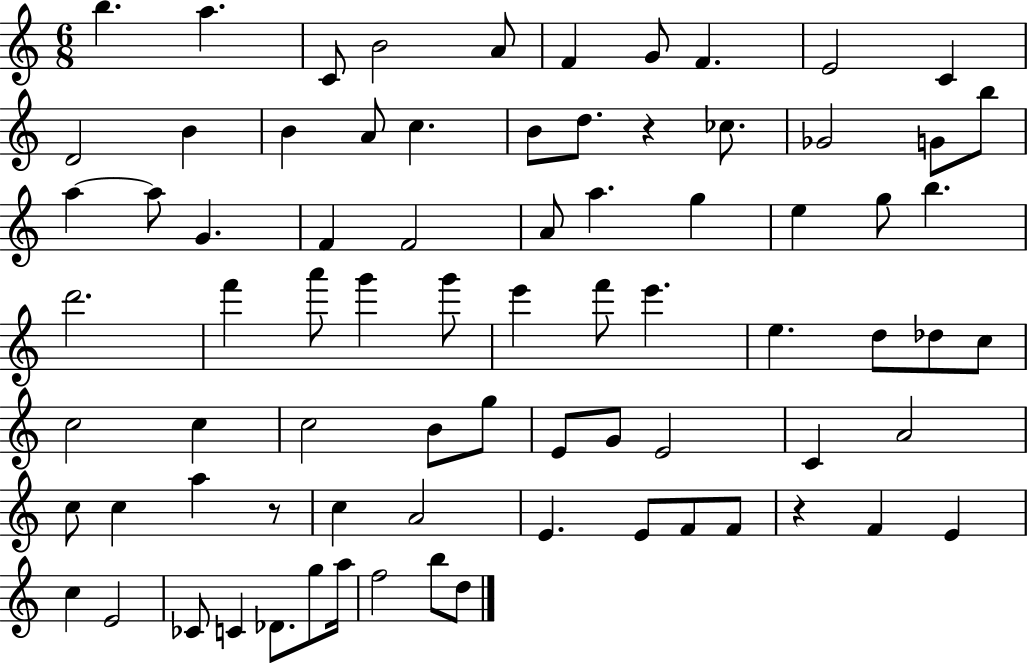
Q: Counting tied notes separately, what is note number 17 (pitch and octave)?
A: D5